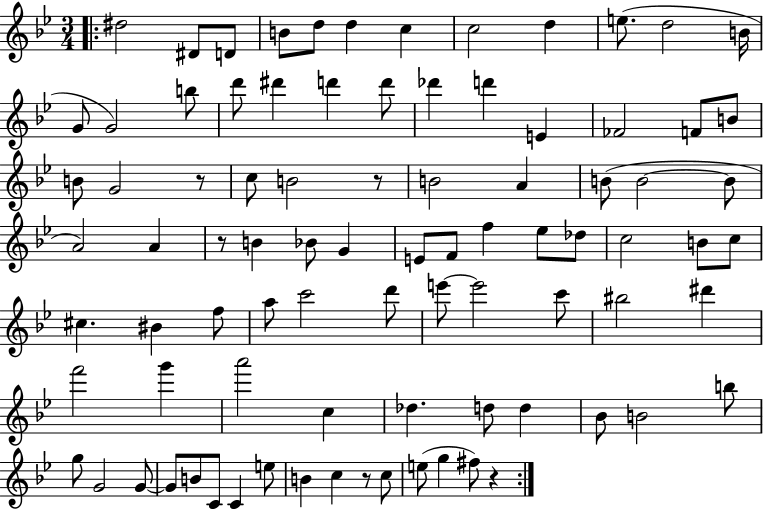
{
  \clef treble
  \numericTimeSignature
  \time 3/4
  \key bes \major
  \repeat volta 2 { \bar ".|:" dis''2 dis'8 d'8 | b'8 d''8 d''4 c''4 | c''2 d''4 | e''8.( d''2 b'16 | \break g'8 g'2) b''8 | d'''8 dis'''4 d'''4 d'''8 | des'''4 d'''4 e'4 | fes'2 f'8 b'8 | \break b'8 g'2 r8 | c''8 b'2 r8 | b'2 a'4 | b'8( b'2~ b'8 | \break a'2) a'4 | r8 b'4 bes'8 g'4 | e'8 f'8 f''4 ees''8 des''8 | c''2 b'8 c''8 | \break cis''4. bis'4 f''8 | a''8 c'''2 d'''8 | e'''8~ e'''2 c'''8 | bis''2 dis'''4 | \break f'''2 g'''4 | a'''2 c''4 | des''4. d''8 d''4 | bes'8 b'2 b''8 | \break g''8 g'2 g'8~ | g'8 b'8 c'8 c'4 e''8 | b'4 c''4 r8 c''8 | e''8( g''4 fis''8) r4 | \break }
}